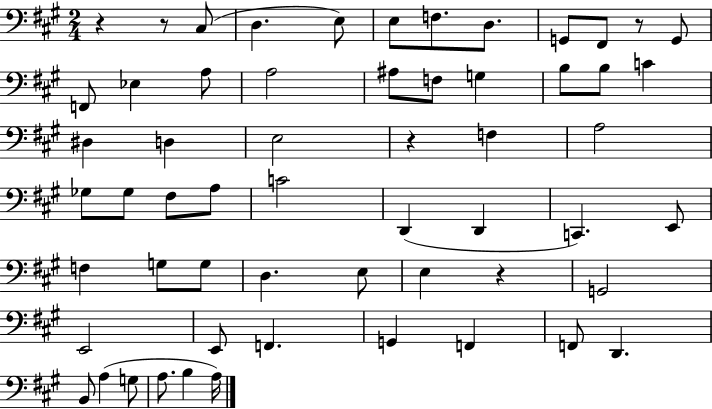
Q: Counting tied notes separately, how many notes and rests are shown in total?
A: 58